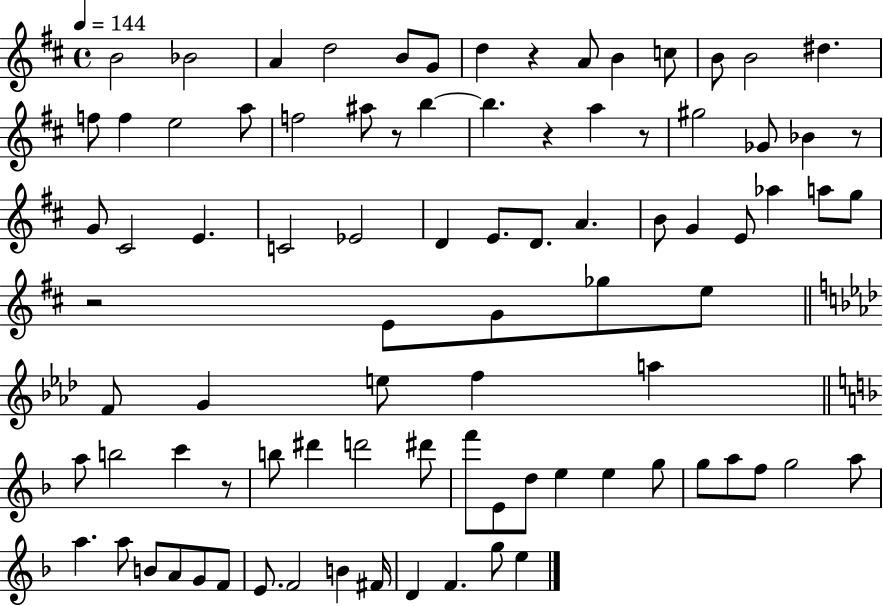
B4/h Bb4/h A4/q D5/h B4/e G4/e D5/q R/q A4/e B4/q C5/e B4/e B4/h D#5/q. F5/e F5/q E5/h A5/e F5/h A#5/e R/e B5/q B5/q. R/q A5/q R/e G#5/h Gb4/e Bb4/q R/e G4/e C#4/h E4/q. C4/h Eb4/h D4/q E4/e. D4/e. A4/q. B4/e G4/q E4/e Ab5/q A5/e G5/e R/h E4/e G4/e Gb5/e E5/e F4/e G4/q E5/e F5/q A5/q A5/e B5/h C6/q R/e B5/e D#6/q D6/h D#6/e F6/e E4/e D5/e E5/q E5/q G5/e G5/e A5/e F5/e G5/h A5/e A5/q. A5/e B4/e A4/e G4/e F4/e E4/e. F4/h B4/q F#4/s D4/q F4/q. G5/e E5/q